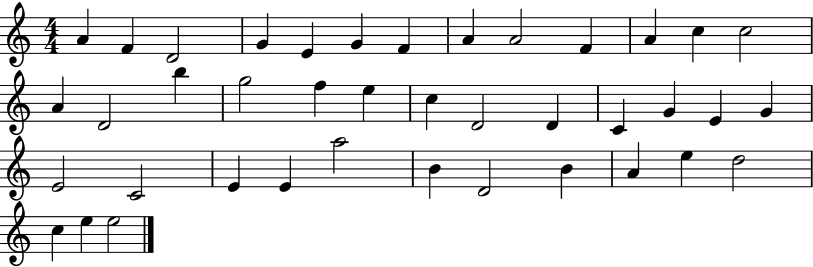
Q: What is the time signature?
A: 4/4